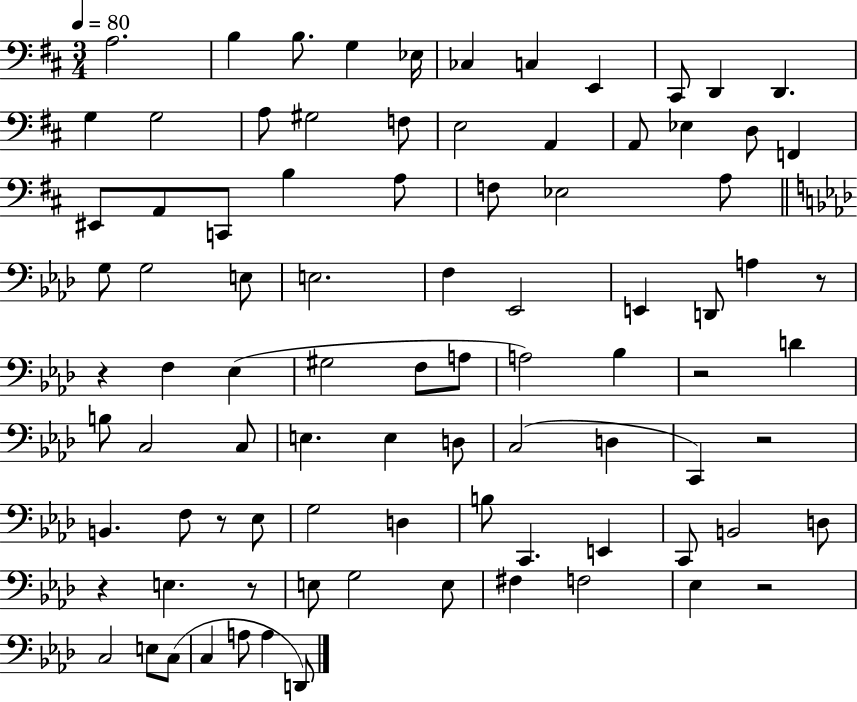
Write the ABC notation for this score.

X:1
T:
M:3/4
L:1/8
Q:1/4=80
K:D clef=bass
A,6 | B,2 B,3/2 G,2 _E,/2 | _C,2 =C,2 E,,2 | C,, D,,2 D,,3 |
G,2 G,4 | A, ^G,4 =F, | E,4 A,,2 | A,, _E,2 D, =F,,2 |
^E,, A,, =C,, B,2 A, | =F, _E,4 A, ||
K:Ab clef=bass
G, G,4 =E, | =E,6 | F,2 E,,4 | =E,,2 =D,, =A,2 z |
z2 F,2 (E,2 | ^G,4 F, =A, | =A,4) B,2 | z4 =D2 |
=B, C,4 C, | =E,3 =E,2 =D, | (C,4 =D,2 | C,,2) z4 |
=B,,3 F, z E, | G,4 =D,2 | =B, C,,3 =E,,2 | C,, =B,,4 =D, |
z2 =E,3 z | =E, G,4 =E, | ^F,2 =F,4 | E,2 z4 |
C,4 =E, (C, | C,2 =A, =A,2 =D,,) |]